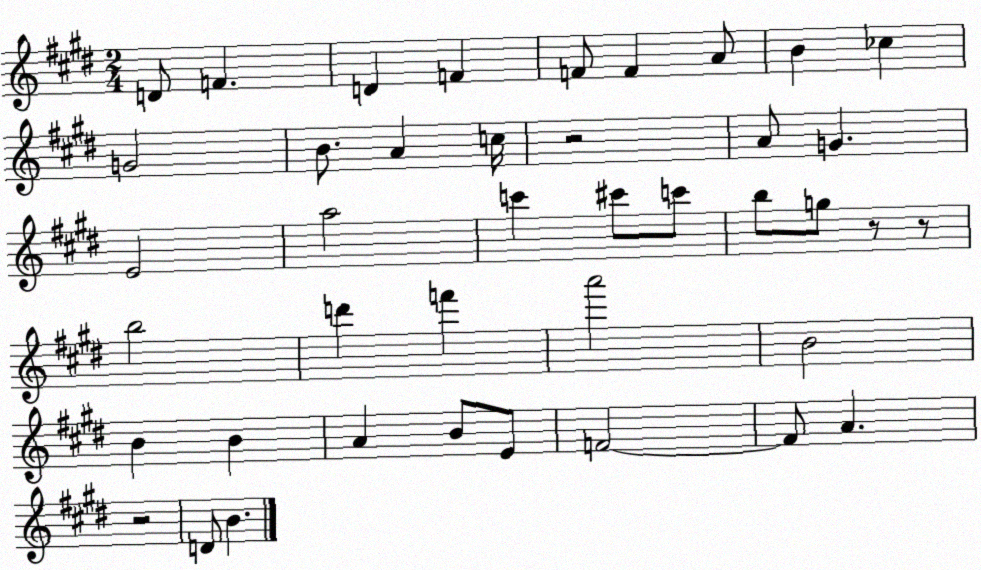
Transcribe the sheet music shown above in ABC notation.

X:1
T:
M:2/4
L:1/8
K:E
=D =F3 | =D2 =F2 | =F =F2 A | B2 _c2 |
=G4 | B3/2 A2 =c/2 | z4 | A =G3 |
E4 | a4 | =c'2 ^c' =c' | b =g z z |
b4 | =d'2 =f'2 | a'4 | B4 |
B2 B2 | A2 B E | =F4- | =F A3 |
z4 | =D B3 |]